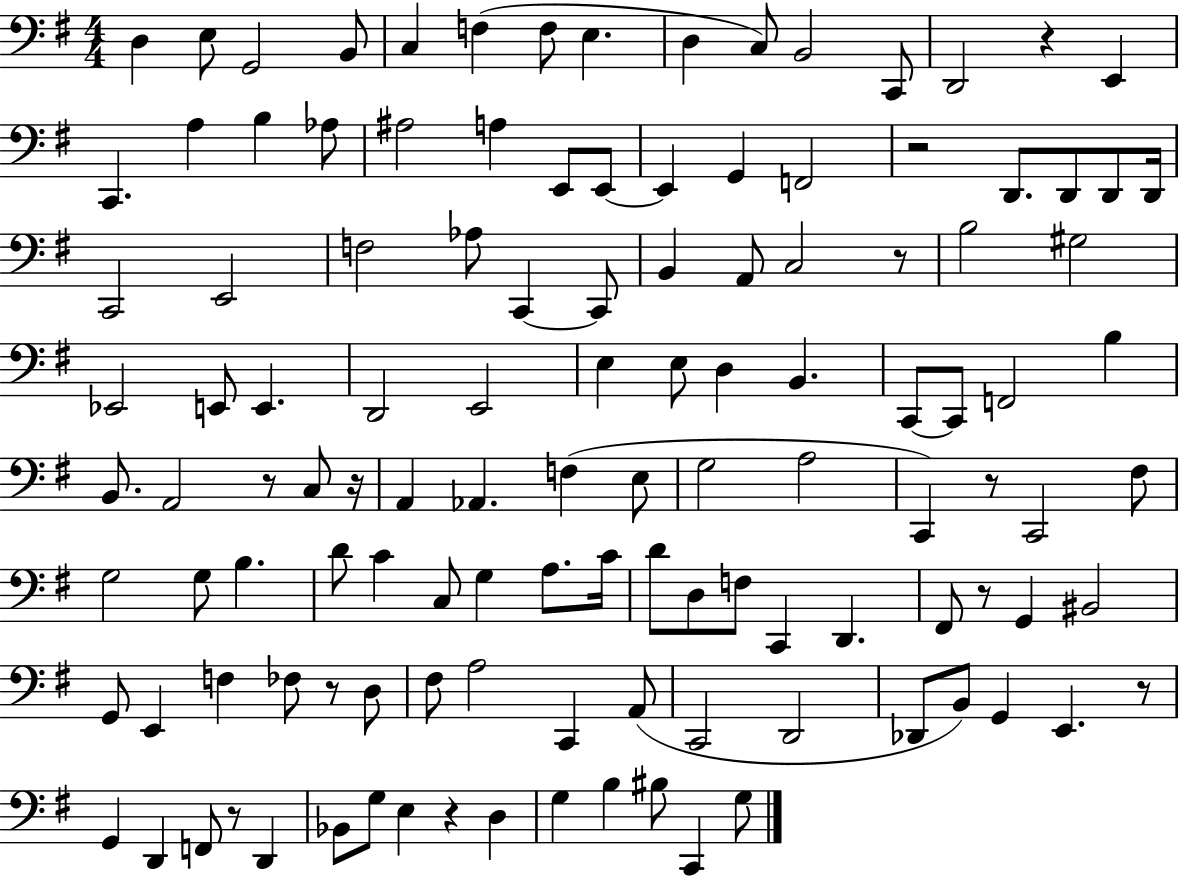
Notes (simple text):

D3/q E3/e G2/h B2/e C3/q F3/q F3/e E3/q. D3/q C3/e B2/h C2/e D2/h R/q E2/q C2/q. A3/q B3/q Ab3/e A#3/h A3/q E2/e E2/e E2/q G2/q F2/h R/h D2/e. D2/e D2/e D2/s C2/h E2/h F3/h Ab3/e C2/q C2/e B2/q A2/e C3/h R/e B3/h G#3/h Eb2/h E2/e E2/q. D2/h E2/h E3/q E3/e D3/q B2/q. C2/e C2/e F2/h B3/q B2/e. A2/h R/e C3/e R/s A2/q Ab2/q. F3/q E3/e G3/h A3/h C2/q R/e C2/h F#3/e G3/h G3/e B3/q. D4/e C4/q C3/e G3/q A3/e. C4/s D4/e D3/e F3/e C2/q D2/q. F#2/e R/e G2/q B#2/h G2/e E2/q F3/q Fb3/e R/e D3/e F#3/e A3/h C2/q A2/e C2/h D2/h Db2/e B2/e G2/q E2/q. R/e G2/q D2/q F2/e R/e D2/q Bb2/e G3/e E3/q R/q D3/q G3/q B3/q B#3/e C2/q G3/e